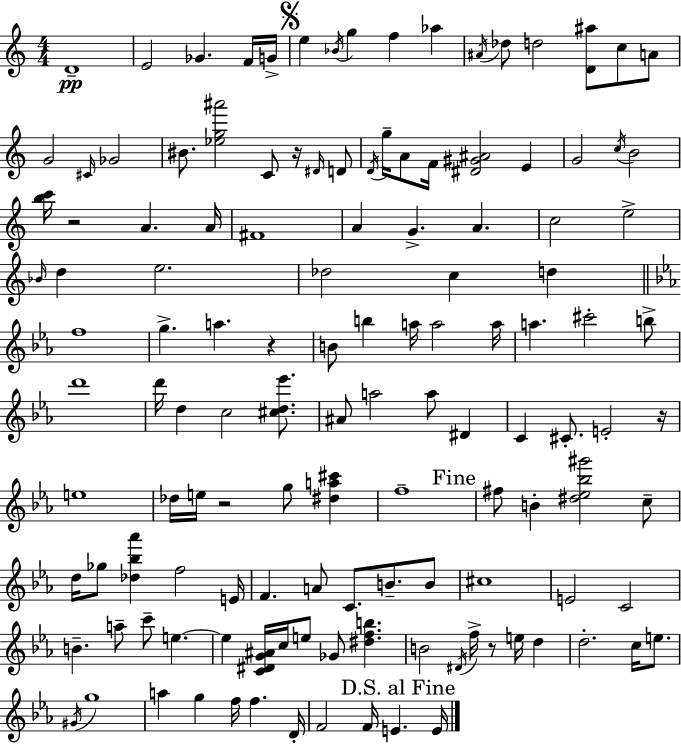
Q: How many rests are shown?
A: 6